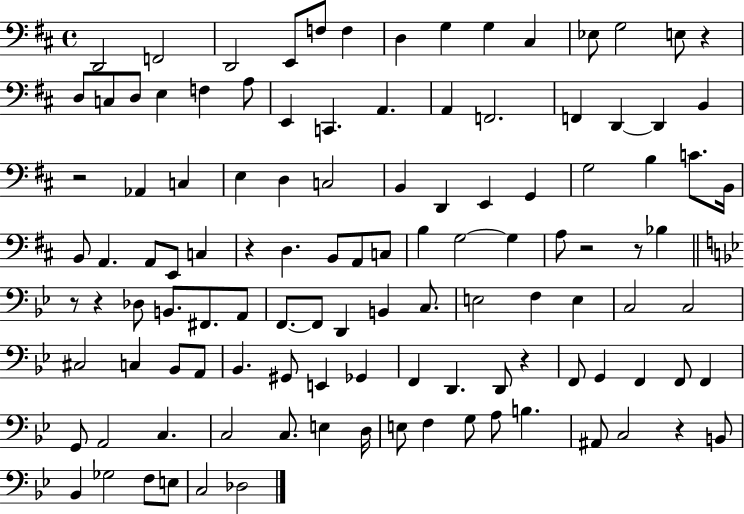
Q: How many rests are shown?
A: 9